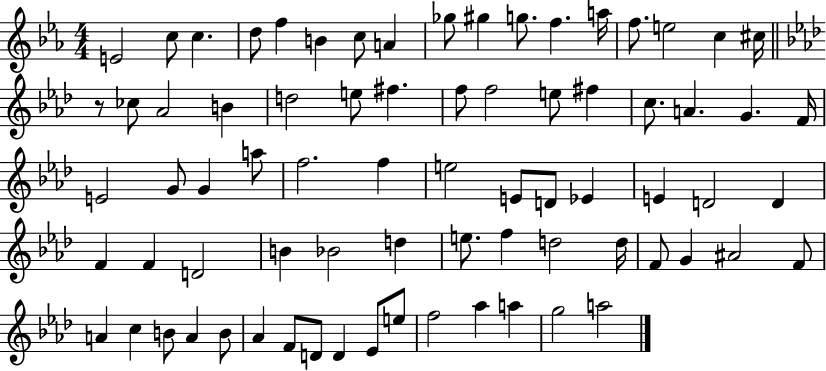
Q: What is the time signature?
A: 4/4